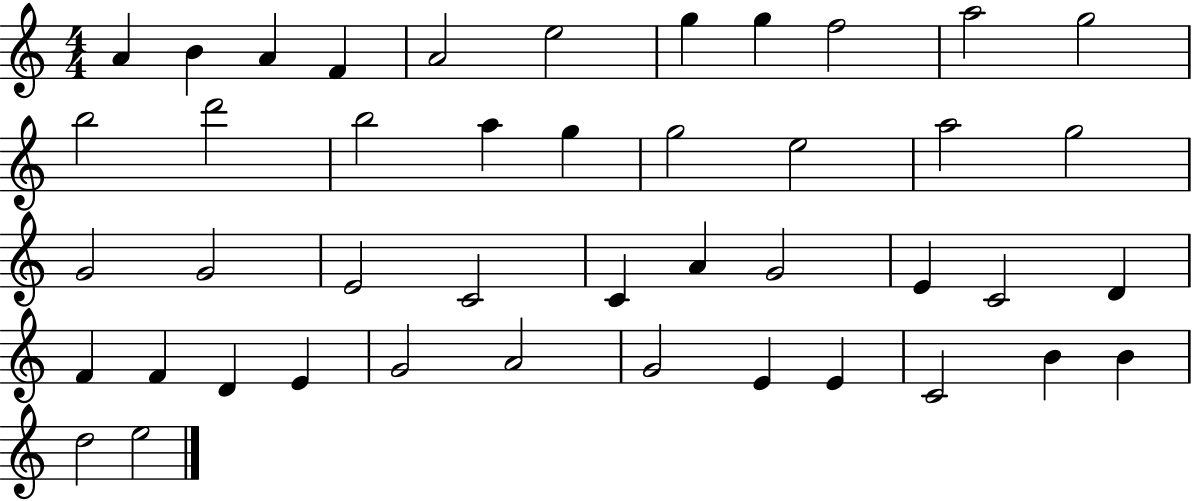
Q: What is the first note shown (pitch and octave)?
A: A4